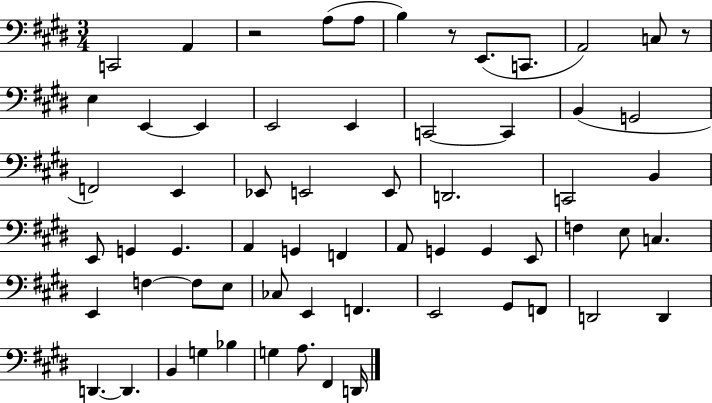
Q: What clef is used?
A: bass